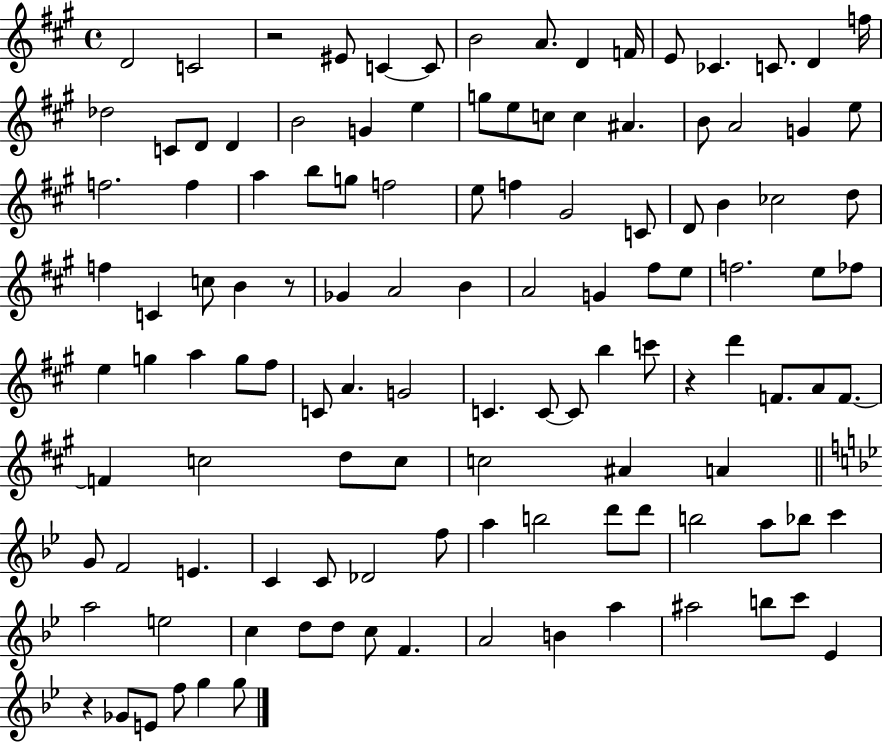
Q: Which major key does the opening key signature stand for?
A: A major